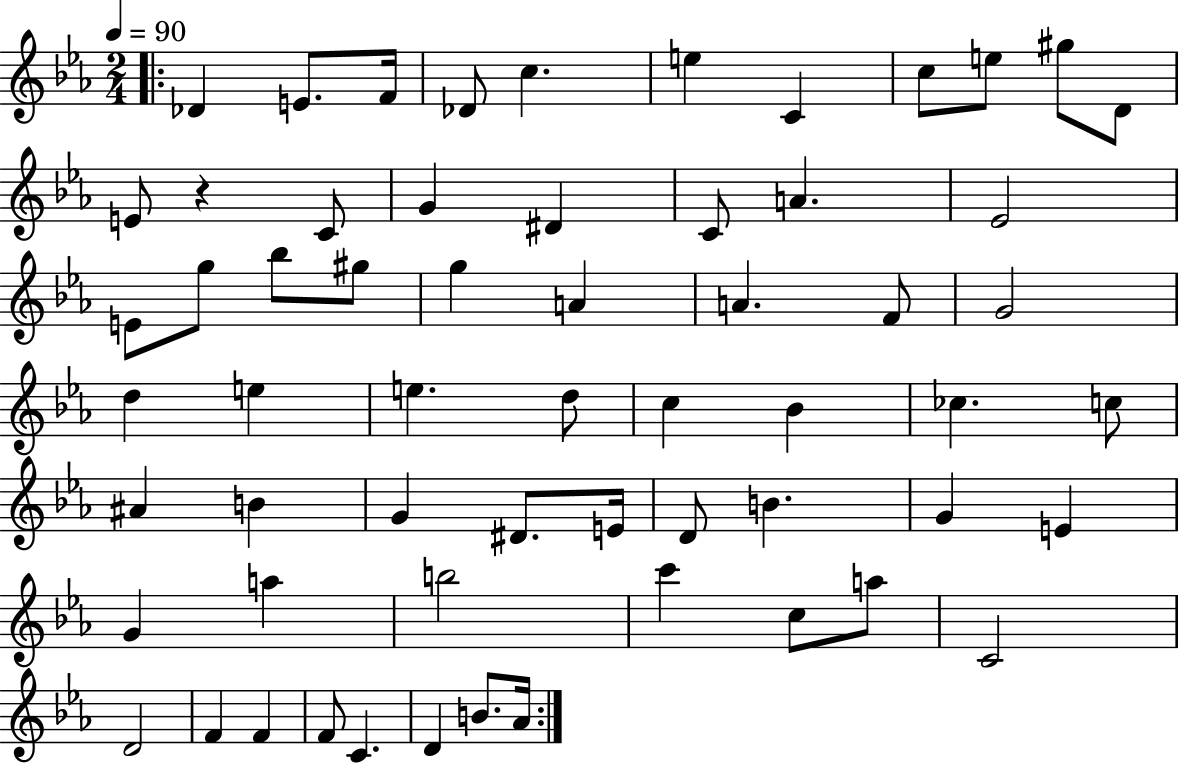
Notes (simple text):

Db4/q E4/e. F4/s Db4/e C5/q. E5/q C4/q C5/e E5/e G#5/e D4/e E4/e R/q C4/e G4/q D#4/q C4/e A4/q. Eb4/h E4/e G5/e Bb5/e G#5/e G5/q A4/q A4/q. F4/e G4/h D5/q E5/q E5/q. D5/e C5/q Bb4/q Cb5/q. C5/e A#4/q B4/q G4/q D#4/e. E4/s D4/e B4/q. G4/q E4/q G4/q A5/q B5/h C6/q C5/e A5/e C4/h D4/h F4/q F4/q F4/e C4/q. D4/q B4/e. Ab4/s